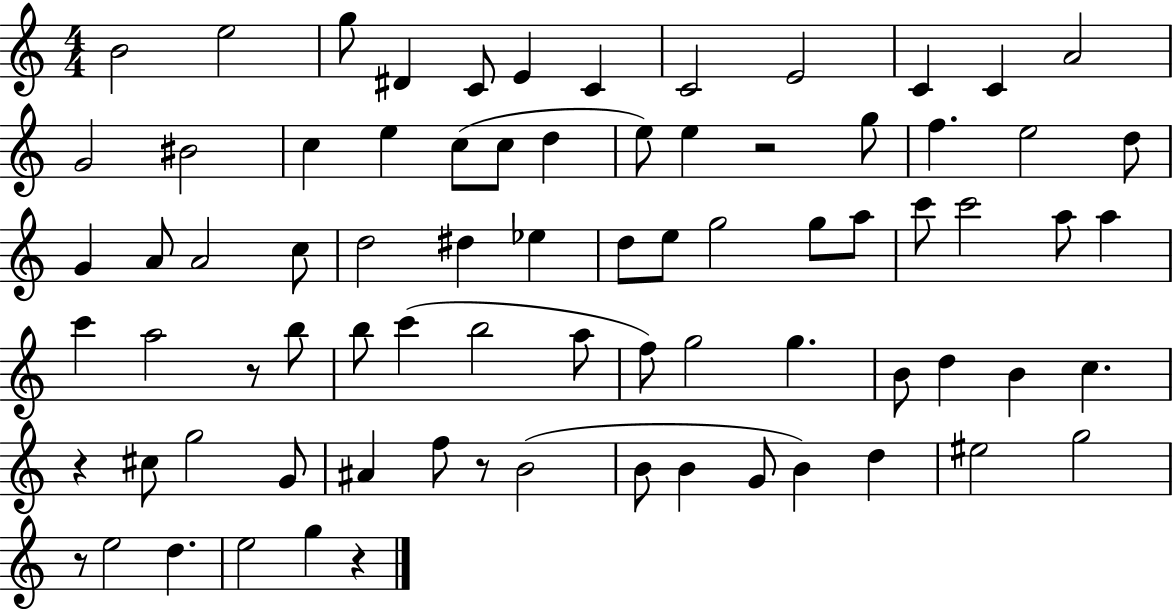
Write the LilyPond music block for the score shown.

{
  \clef treble
  \numericTimeSignature
  \time 4/4
  \key c \major
  b'2 e''2 | g''8 dis'4 c'8 e'4 c'4 | c'2 e'2 | c'4 c'4 a'2 | \break g'2 bis'2 | c''4 e''4 c''8( c''8 d''4 | e''8) e''4 r2 g''8 | f''4. e''2 d''8 | \break g'4 a'8 a'2 c''8 | d''2 dis''4 ees''4 | d''8 e''8 g''2 g''8 a''8 | c'''8 c'''2 a''8 a''4 | \break c'''4 a''2 r8 b''8 | b''8 c'''4( b''2 a''8 | f''8) g''2 g''4. | b'8 d''4 b'4 c''4. | \break r4 cis''8 g''2 g'8 | ais'4 f''8 r8 b'2( | b'8 b'4 g'8 b'4) d''4 | eis''2 g''2 | \break r8 e''2 d''4. | e''2 g''4 r4 | \bar "|."
}